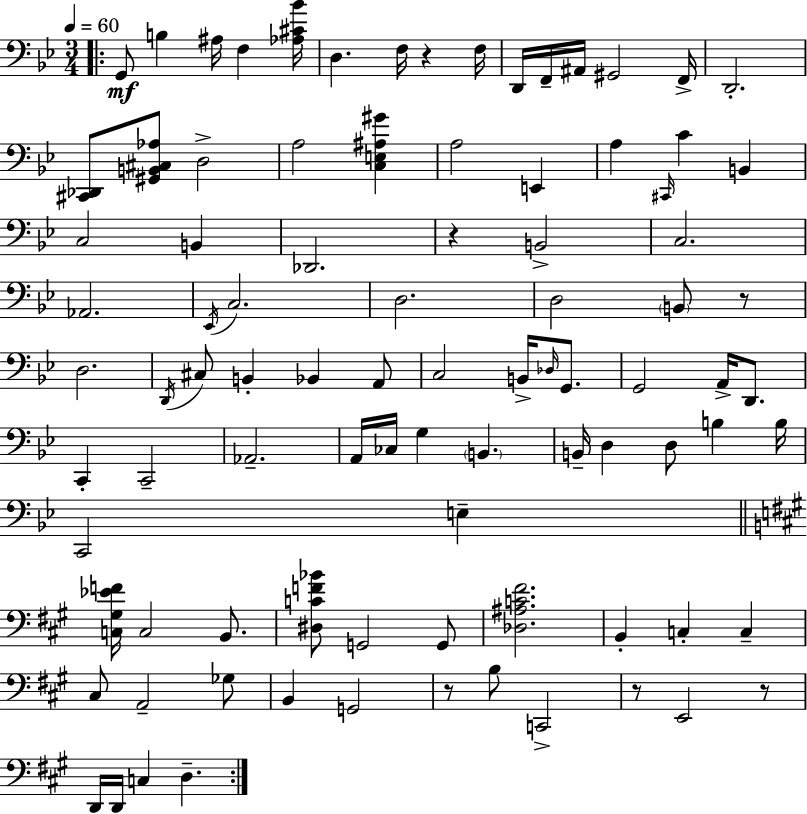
{
  \clef bass
  \numericTimeSignature
  \time 3/4
  \key g \minor
  \tempo 4 = 60
  \repeat volta 2 { \bar ".|:" g,8\mf b4 ais16 f4 <aes cis' bes'>16 | d4. f16 r4 f16 | d,16 f,16-- ais,16 gis,2 f,16-> | d,2.-. | \break <cis, des,>8 <gis, b, cis aes>8 d2-> | a2 <c e ais gis'>4 | a2 e,4 | a4 \grace { cis,16 } c'4 b,4 | \break c2 b,4 | des,2. | r4 b,2-> | c2. | \break aes,2. | \acciaccatura { ees,16 } c2. | d2. | d2 \parenthesize b,8 r8 | \break d2. | \acciaccatura { d,16 } cis8 b,4-. bes,4 a,8 | c2 b,16-> \grace { des16 } g,8. | g,2 a,16-> d,8. | \break c,4-. c,2-- | aes,2.-- | a,16 ces16 g4 \parenthesize b,4. | b,16-- d4 d8 b4 b16 | \break c,2 e4-- | \bar "||" \break \key a \major <c gis ees' f'>16 c2 b,8. | <dis c' f' bes'>8 g,2 g,8 | <des ais c' fis'>2. | b,4-. c4-. c4-- | \break cis8 a,2-- ges8 | b,4 g,2 | r8 b8 c,2-> | r8 e,2 r8 | \break d,16 d,16 c4 d4.-- | }
}